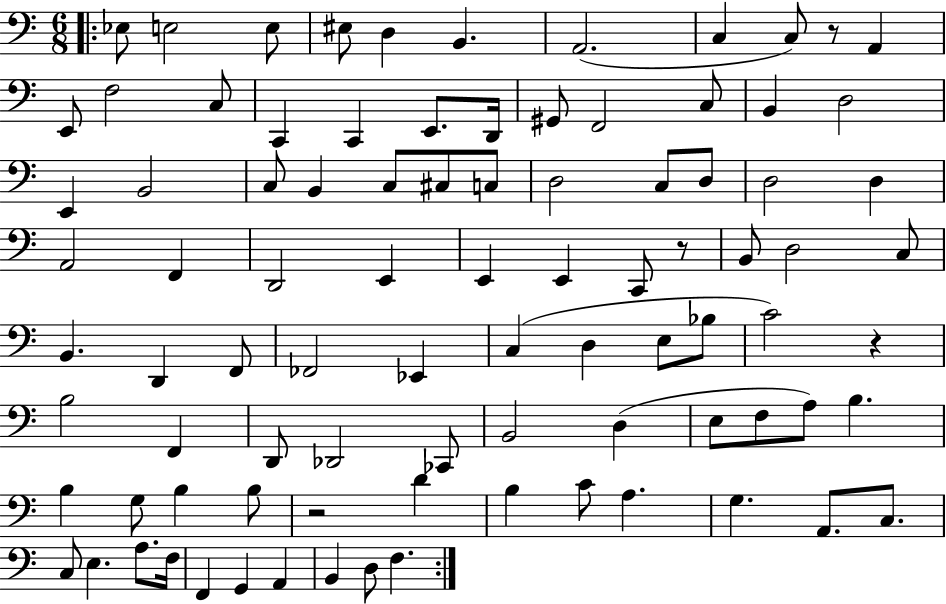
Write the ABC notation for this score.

X:1
T:
M:6/8
L:1/8
K:C clef=bass
|: _E, =E,4 =E, | ^E, D,2 B,,3 | (A,,6 | C,2 C,) z A,,2 |
E,, F,4 C, | C,,2 C,,2 E,,3/2 D,,/2 | ^G,, F,,4 C, | B,,2 D,4 |
E,,2 B,,4 | C, B,,2 C, ^C, =C, | D,4 C, D, | D,4 D,2 |
A,,4 F,,2 | D,,4 E,,2 | E,,2 E,,2 C,, z | B,, D,4 C, |
B,,3 D,,2 F,, | _F,,4 _E,,2 | (C,2 D,2 E, _B, | C4) z2 |
B,4 F,,2 | D,, _D,,4 _C,, | B,,4 (D,2 | E, F, A,) B,3 |
B,2 G, B,2 B, | z4 D2 | B,2 C A,3 | G,3 A,,3/2 C,3/2 |
C, E,3 A,3/2 F,/2 | F,,2 G,,2 A,,2 | B,,2 D, F,3 :|